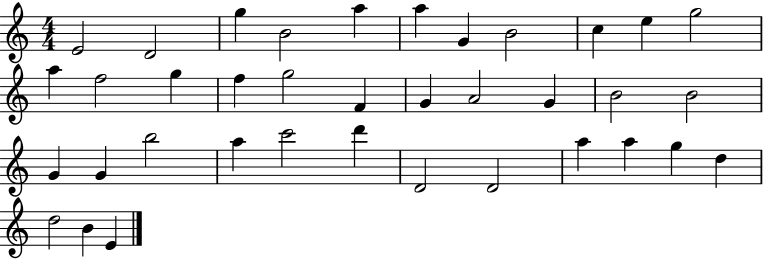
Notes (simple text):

E4/h D4/h G5/q B4/h A5/q A5/q G4/q B4/h C5/q E5/q G5/h A5/q F5/h G5/q F5/q G5/h F4/q G4/q A4/h G4/q B4/h B4/h G4/q G4/q B5/h A5/q C6/h D6/q D4/h D4/h A5/q A5/q G5/q D5/q D5/h B4/q E4/q